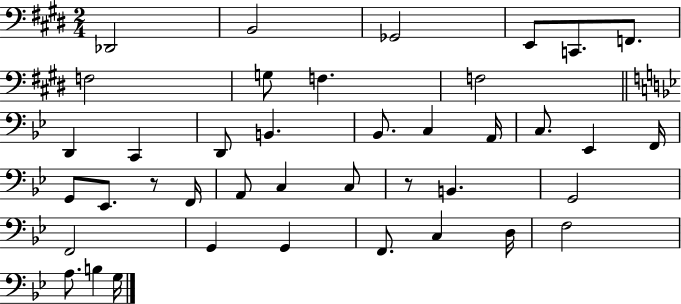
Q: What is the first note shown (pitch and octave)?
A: Db2